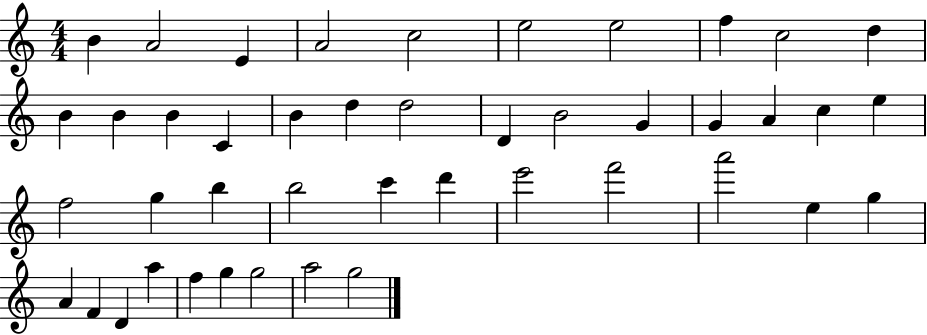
{
  \clef treble
  \numericTimeSignature
  \time 4/4
  \key c \major
  b'4 a'2 e'4 | a'2 c''2 | e''2 e''2 | f''4 c''2 d''4 | \break b'4 b'4 b'4 c'4 | b'4 d''4 d''2 | d'4 b'2 g'4 | g'4 a'4 c''4 e''4 | \break f''2 g''4 b''4 | b''2 c'''4 d'''4 | e'''2 f'''2 | a'''2 e''4 g''4 | \break a'4 f'4 d'4 a''4 | f''4 g''4 g''2 | a''2 g''2 | \bar "|."
}